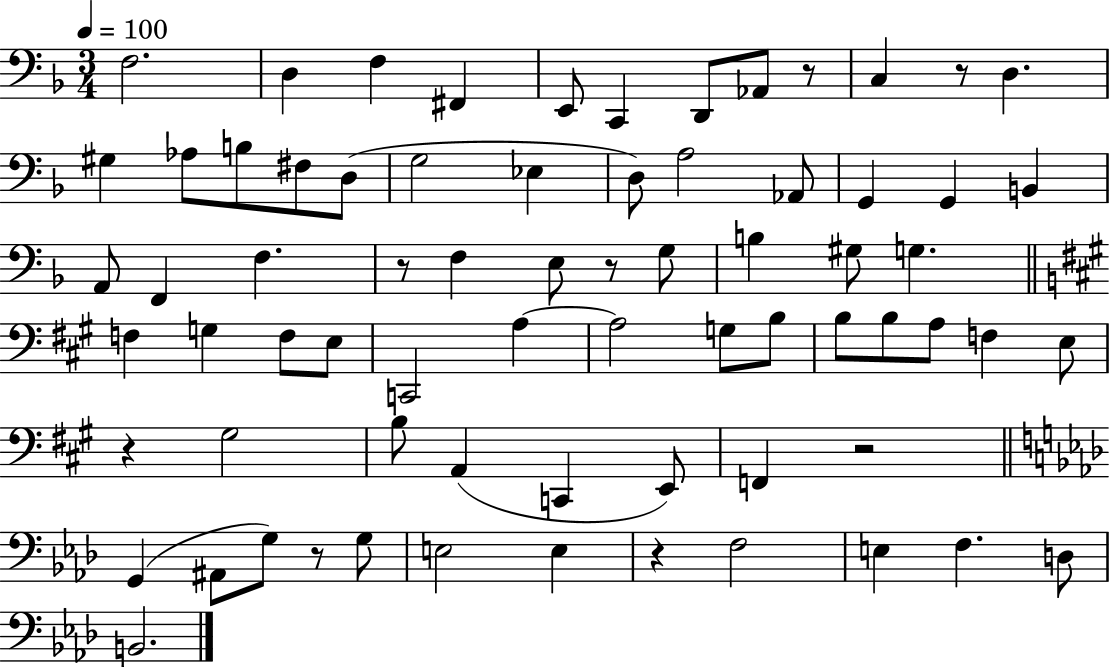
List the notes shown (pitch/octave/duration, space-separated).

F3/h. D3/q F3/q F#2/q E2/e C2/q D2/e Ab2/e R/e C3/q R/e D3/q. G#3/q Ab3/e B3/e F#3/e D3/e G3/h Eb3/q D3/e A3/h Ab2/e G2/q G2/q B2/q A2/e F2/q F3/q. R/e F3/q E3/e R/e G3/e B3/q G#3/e G3/q. F3/q G3/q F3/e E3/e C2/h A3/q A3/h G3/e B3/e B3/e B3/e A3/e F3/q E3/e R/q G#3/h B3/e A2/q C2/q E2/e F2/q R/h G2/q A#2/e G3/e R/e G3/e E3/h E3/q R/q F3/h E3/q F3/q. D3/e B2/h.